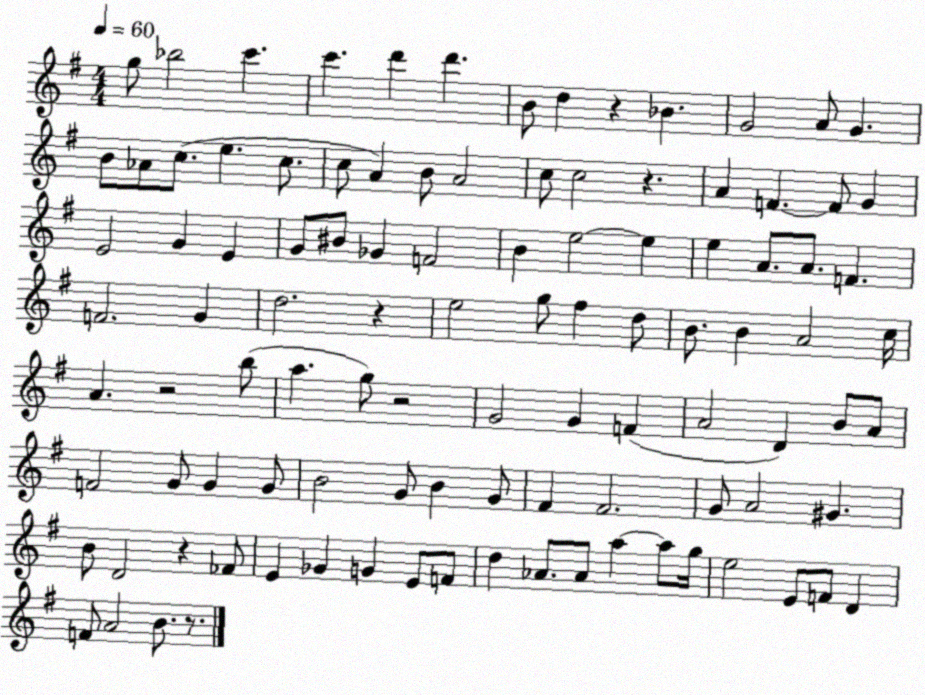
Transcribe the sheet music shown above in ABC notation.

X:1
T:
M:4/4
L:1/8
Q:1/4=60
K:G
g _b4 c'3 | c'3 d'2 d'3 | B d2 z2 _B3 | G4 A G3 |
B _A (c3/2 e3 c3/2 | c A2) B A4 | c c4 z3 | A2 =F3- =F G2 |
E4 G2 E2 | G ^B _G2 =F4 | B2 e4- e2 | e2 A3/2 A3/2 =F3 |
=F6 G2 | d6 z2 | e4 g f2 d | B3/2 B2 A4 c/2 |
A3 z4 (b | a3 g) z4 | G4 G2 (=F2 | A4 D2) B A |
=F4 G G2 G | B4 G B2 G | F2 F6 | G A4 ^G3 |
B D4 z2 _F | E2 _G2 =G2 E =F | d2 _A3/2 _A =a2- =a g/2 | e4 E =F D2 |
=F A4 B3/2 z3/2 |]